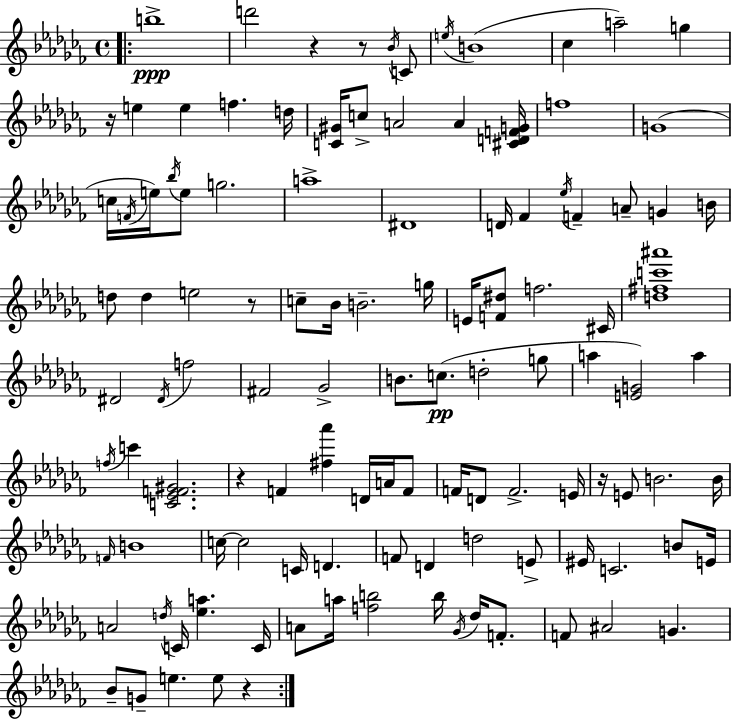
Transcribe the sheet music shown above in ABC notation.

X:1
T:
M:C
L:1/8
K:Abm
|: !ppp!!accent!=b8 | =d'4 z2 z {/B/2} =C | {/=e/2} (=B8 | c2 !tenuto!=a4) =g2 |
z/2 =e2 =e2 =f3 =d/2 | [=C^G]/2 !accent!=c =A4 =A2 [^C=D=F=G]/2 | =f8 | (=G8 |
=c/2 {/=F/2} =e/2) {/b/2} =e =g6 | !accent!=a8 | ^D8 | =D/2 F2 {/e/2} !tenuto!=F2 !tenuto!=A =G2 =B/2 |
=d =d2 =e4 z | !tenuto!=c B/2 !tenuto!=B6 =g/2 | =E/2 [=F^d] =f6 ^C/2 | [=d^f=c'^a']8 |
^D4 {/^D/2} =f4 | ^F4 !accent!G4 | =B3/2 (!pp!=c3/2 .=d4 =g | =a2 [=E=G]4) =a2 |
{/=f/2} =c'2 [=CE=F^G]6 | z2 =F2 [^fa']2 =D/2 =A/2 =F | =F/2 =D !accent!=F6 =E/2 | z/2 =E =B6 =B/2 |
{=F/2} =B8 | =c/2- =c4 =C/2 =D3 | =F =D2 =d4 !accent!=E | ^E/2 =C6 =B =E/2 |
=A4 {/=d/2} =C/2 [e=a]3 =C/2 | =A =a/2 [=f=b]4 =b/2 {/G/2} d/2 .=F3/2 | =F ^A4 =G3 | !tenuto!B !tenuto!=G =e3 =e z2 :|